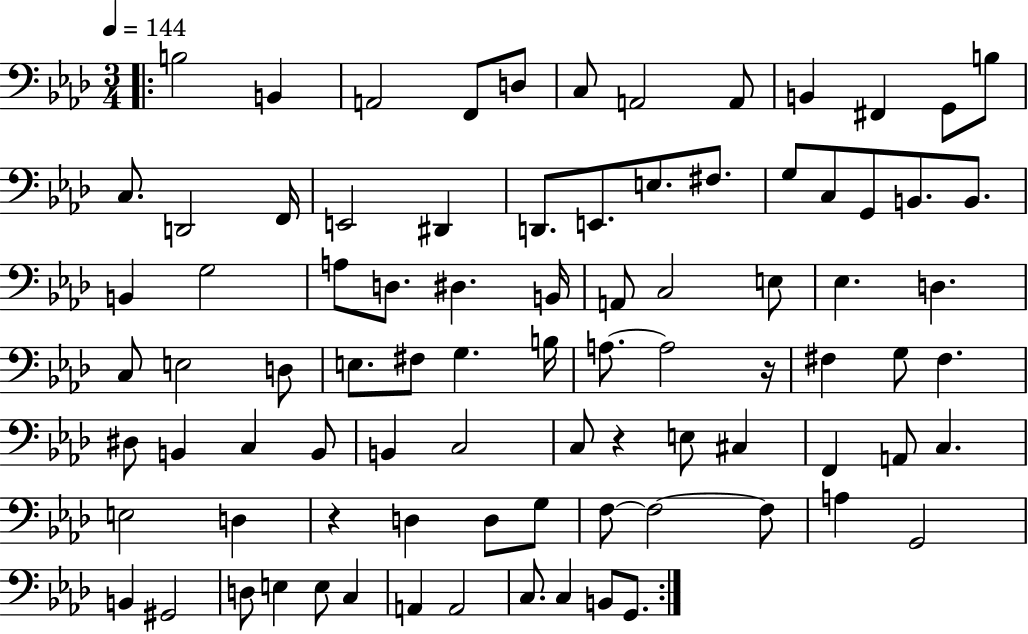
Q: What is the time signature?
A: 3/4